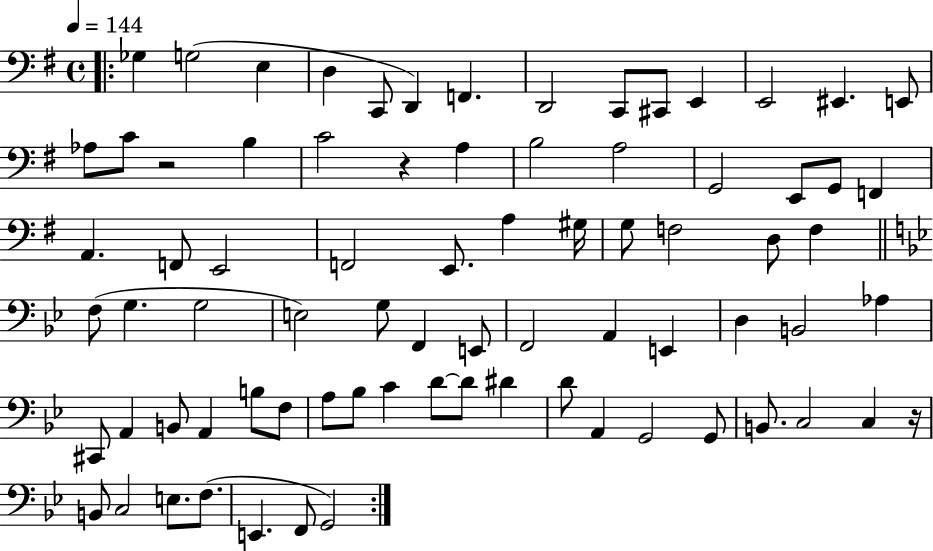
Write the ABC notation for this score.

X:1
T:
M:C
L:1/8
Q:1/4=144
K:G clef=bass
|: _G,2 (=G,4 E,2 | D,2 C,, D,,2) =F,,3 | D,,4 C,, ^C,, E,,2 | E,,4 ^E,,3 =E,, |
_A, C z4 B,2 | C4 z2 A,2 | B,4 A,4 | G,,4 E,, G,, =F,,2 |
A,,3 =F,, E,,4 | =F,,4 E,,3/2 A,2 ^G,/2 | G, =F,4 D, =F,2 ||
K:Bb clef=bass
(F, G,3 G,4 | =E,4) G, F,,2 =E,, | F,,4 A,,2 =E,,2 | D,2 =B,,4 _A,2 |
^C,, A,,2 =B,, A,,2 =B, F, | A, B, C2 D- D ^D2 | D A,,2 G,,4 G,, | =B,,3/2 C,4 C,2 z/2 |
=B,, C,4 =E,3/2 (F,3/2 | =E,,3 F,, G,,4) :|